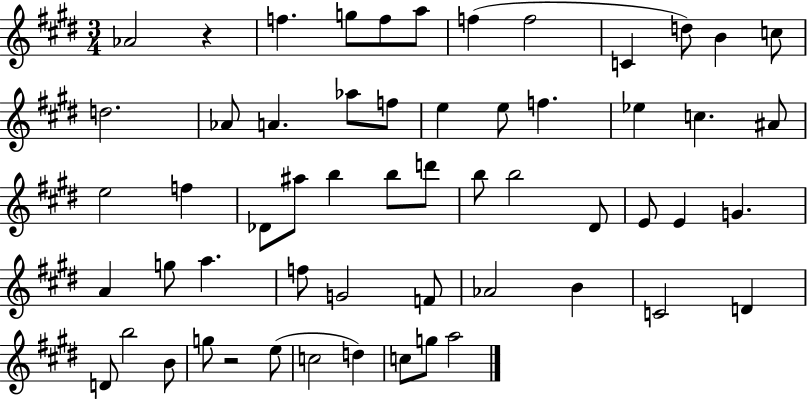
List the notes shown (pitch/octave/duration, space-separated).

Ab4/h R/q F5/q. G5/e F5/e A5/e F5/q F5/h C4/q D5/e B4/q C5/e D5/h. Ab4/e A4/q. Ab5/e F5/e E5/q E5/e F5/q. Eb5/q C5/q. A#4/e E5/h F5/q Db4/e A#5/e B5/q B5/e D6/e B5/e B5/h D#4/e E4/e E4/q G4/q. A4/q G5/e A5/q. F5/e G4/h F4/e Ab4/h B4/q C4/h D4/q D4/e B5/h B4/e G5/e R/h E5/e C5/h D5/q C5/e G5/e A5/h